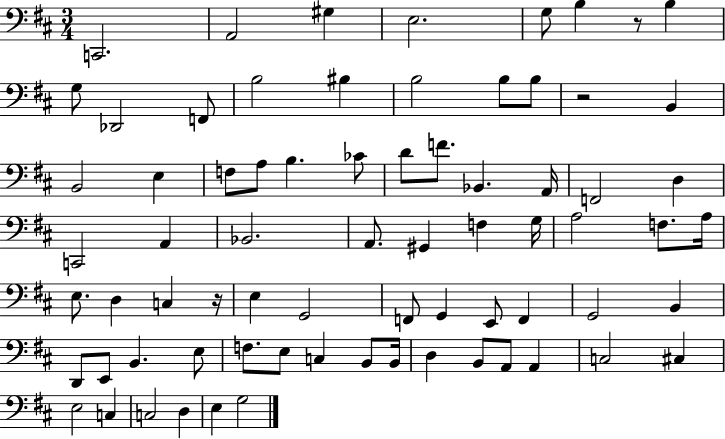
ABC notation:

X:1
T:
M:3/4
L:1/8
K:D clef=bass
=C,,6 | A,,4 ^G,2 | E,6 | G, B,2 z B,2 |
G, _D,,4 =F,, | B,4 ^B,2 | B,4 B, B, | z4 B,,2 |
B,,4 E,2 | =F, A, B,3 _C | D =F3/2 _B,,3 A,,/2 | =F,,4 D,2 |
=C,,4 A,,2 | _B,,6 | A,,3/2 ^G,,2 =F,2 =G,/2 | A,4 =F,3/2 A,/2 |
E,3/2 D,2 =C,2 z/2 | E,2 G,,4 | =F,, G,,2 E,, =F,,2 | G,,4 B,,2 |
D,, E,, B,,3 E, | =F,3/2 E, =C,2 B,, B,,/2 | D,2 B,, A,, A,,2 | =C,4 ^C,2 |
E,4 =C,2 | =C,4 D,2 | E,2 G,4 |]